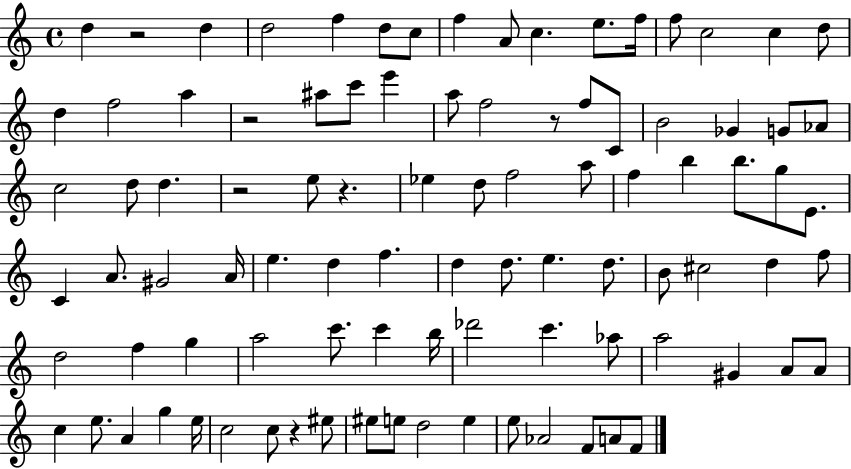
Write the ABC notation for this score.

X:1
T:
M:C
L:1/8
K:C
d2 z4 d2 | d4 f2 d c | f2 A c3 e3/2 f/2 | f c4 c2 d |
d2 f4 a2 | z4 ^a c' e'2 | a f4 z f C | B4 _G2 =G _A |
c4 d d3 | z4 e z3 | _e2 d f4 a | f2 b2 b3/2 g E3/2 |
C2 A3/2 ^G4 A/2 | e3 d2 f3 | d2 d3/2 e3 d3/2 | B ^c4 d2 f |
d4 f2 g2 | a4 c'3/2 c'2 b/2 | _d'4 c'3 _a | a4 ^G2 A A |
c2 e3/2 A2 g2 e/2 | c4 c z2 ^e | ^e =e d4 =e2 | e _A4 F =A F |]